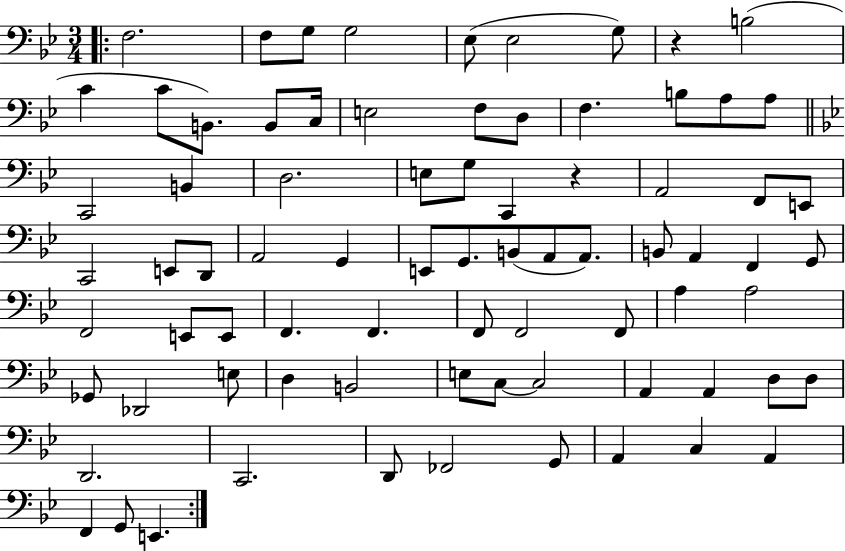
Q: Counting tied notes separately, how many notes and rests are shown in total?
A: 78